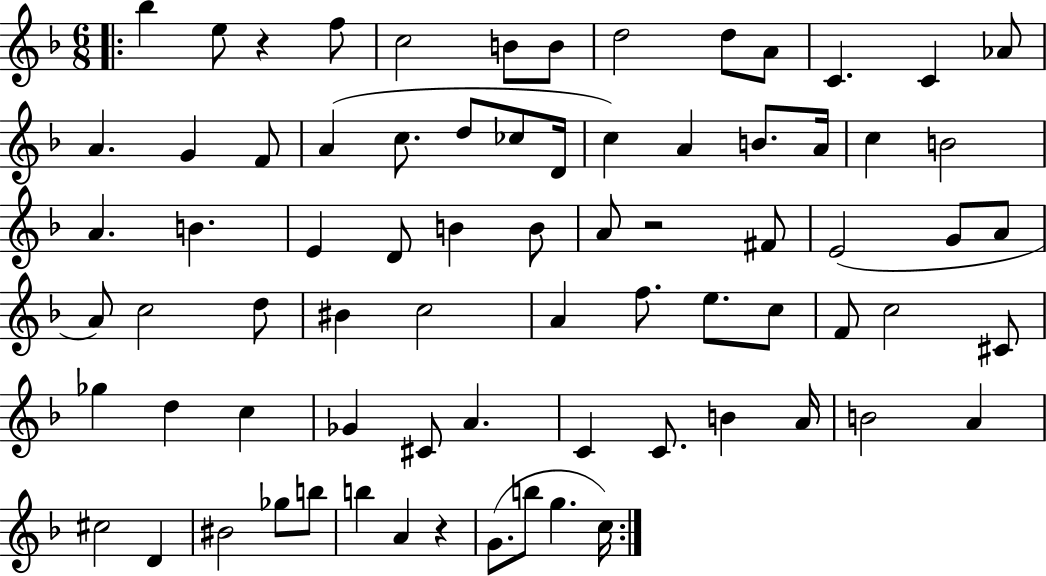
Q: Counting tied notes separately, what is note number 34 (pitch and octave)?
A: F#4